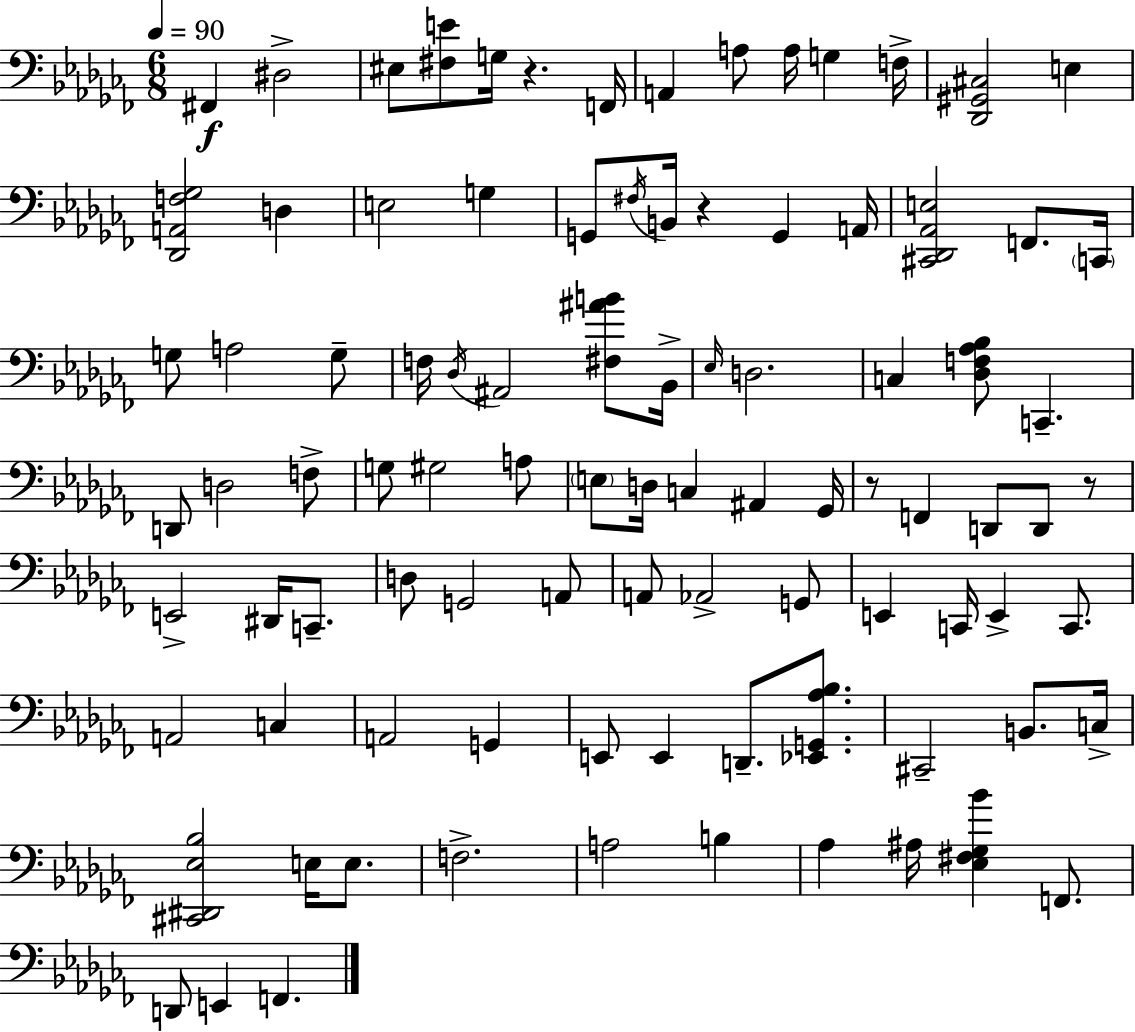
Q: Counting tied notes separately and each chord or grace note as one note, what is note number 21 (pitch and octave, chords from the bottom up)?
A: G2